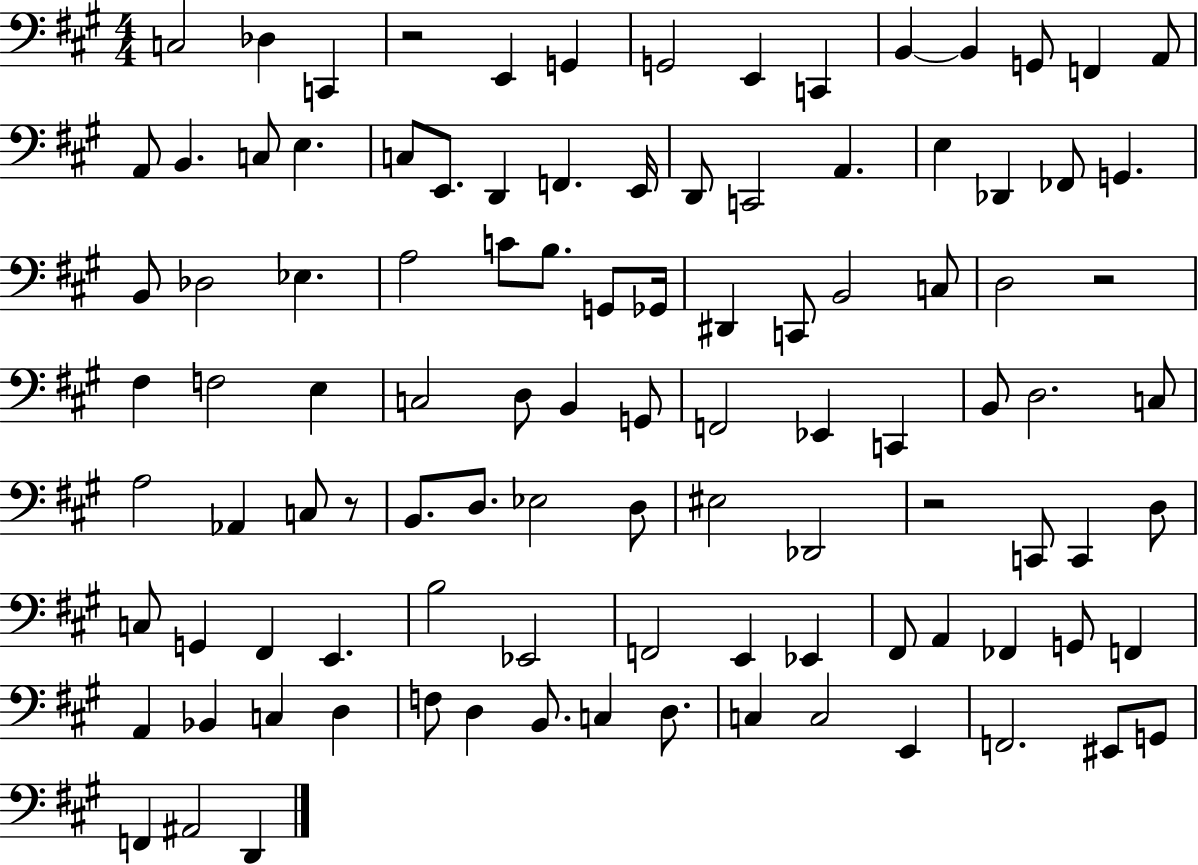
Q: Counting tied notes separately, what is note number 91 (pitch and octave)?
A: C3